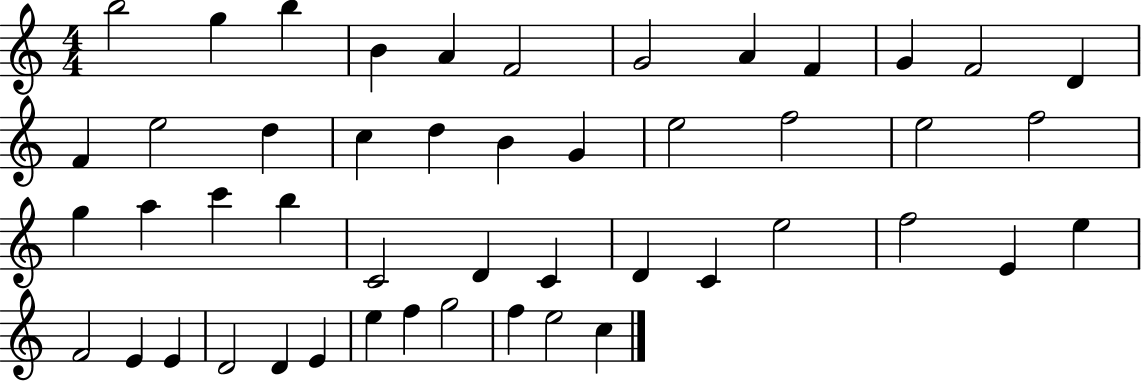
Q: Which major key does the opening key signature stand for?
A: C major